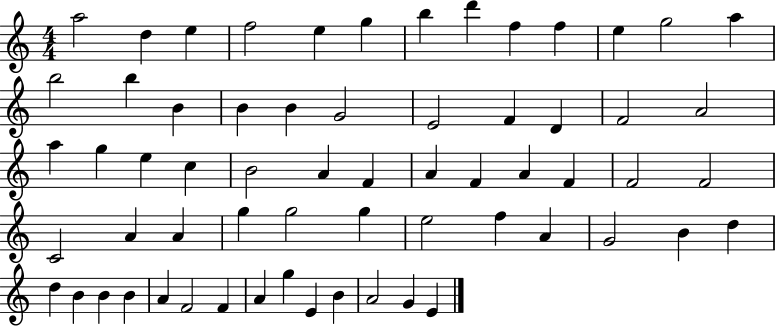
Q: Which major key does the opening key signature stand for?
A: C major